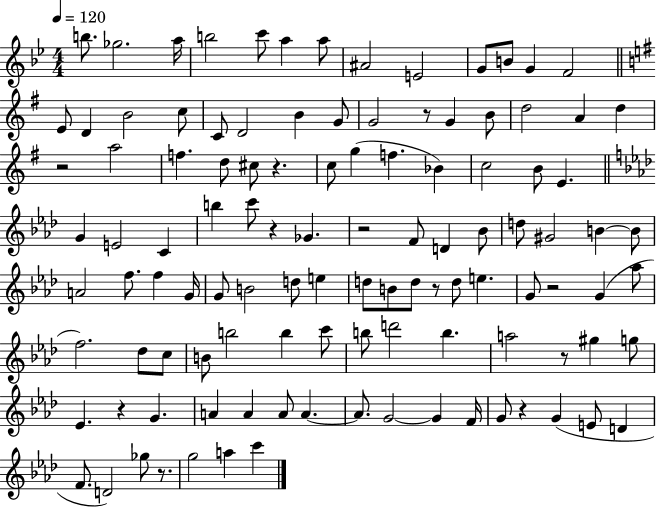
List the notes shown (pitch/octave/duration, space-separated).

B5/e. Gb5/h. A5/s B5/h C6/e A5/q A5/e A#4/h E4/h G4/e B4/e G4/q F4/h E4/e D4/q B4/h C5/e C4/e D4/h B4/q G4/e G4/h R/e G4/q B4/e D5/h A4/q D5/q R/h A5/h F5/q. D5/e C#5/e R/q. C5/e G5/q F5/q. Bb4/q C5/h B4/e E4/q. G4/q E4/h C4/q B5/q C6/e R/q Gb4/q. R/h F4/e D4/q Bb4/e D5/e G#4/h B4/q B4/e A4/h F5/e. F5/q G4/s G4/e B4/h D5/e E5/q D5/e B4/e D5/e R/e D5/e E5/q. G4/e R/h G4/q Ab5/e F5/h. Db5/e C5/e B4/e B5/h B5/q C6/e B5/e D6/h B5/q. A5/h R/e G#5/q G5/e Eb4/q. R/q G4/q. A4/q A4/q A4/e A4/q. A4/e. G4/h G4/q F4/s G4/e R/q G4/q E4/e D4/q F4/e. D4/h Gb5/e R/e. G5/h A5/q C6/q